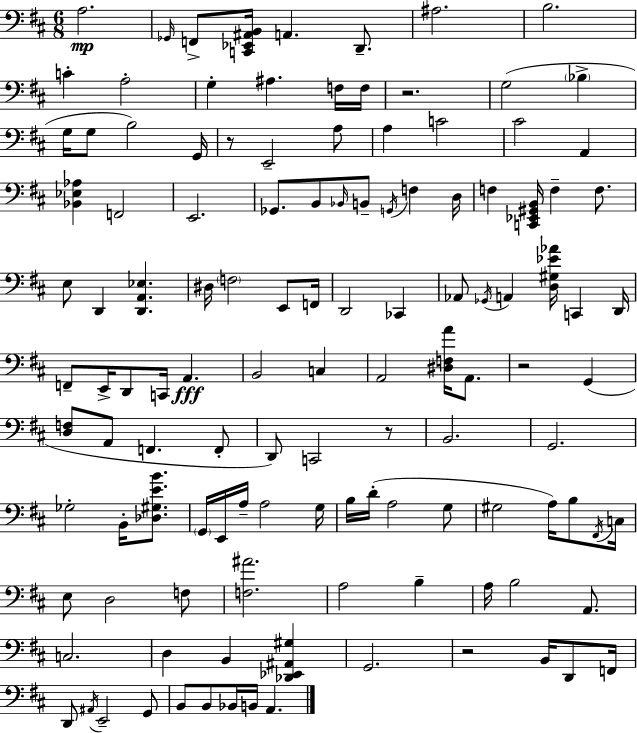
{
  \clef bass
  \numericTimeSignature
  \time 6/8
  \key d \major
  a2.\mp | \grace { ges,16 } f,8-> <c, ees, ais, b,>16 a,4. d,8.-- | ais2. | b2. | \break c'4-. a2-. | g4-. ais4. f16 f16 | r2. | g2( \parenthesize bes4-> | \break g16 g8 b2) g,16 | r8 e,2-- a8 | a4 c'2 | cis'2 a,4 | \break <bes, ees aes>4 f,2 | e,2. | ges,8. b,8 \grace { bes,16 } b,8-- \acciaccatura { g,16 } f4 d16 | f4 <c, ees, gis, b,>16 f4-- f8. | \break e8 d,4 <d, a, ees>4. | dis16 \parenthesize f2 e,8 f,16 | d,2 ces,4 | aes,8 \acciaccatura { ges,16 } a,4 <d gis ees' aes'>16 c,4 d,16 | \break f,8-- e,16-> d,8 c,16 a,4.\fff | b,2 c4 | a,2 <dis f a'>16 a,8. | r2 g,4( | \break <d f>8 a,8 f,4. f,8-. | d,8) c,2 r8 | b,2. | g,2. | \break ges2-. b,16-. <des gis e' b'>8. | \parenthesize g,16 e,16 a16-- a2 g16 | b16 d'16-.( a2 g8 | gis2 a16) b8 \acciaccatura { fis,16 } c16 | \break e8 d2 f8 | <f ais'>2. | a2 b4-- | a16 b2 a,8. | \break c2. | d4 b,4 <des, ees, ais, gis>4 | g,2. | r2 b,16 d,8 f,16 | \break d,8 \acciaccatura { ais,16 } e,2-- g,8 | b,8 b,8 bes,16 b,16 a,4. | \bar "|."
}